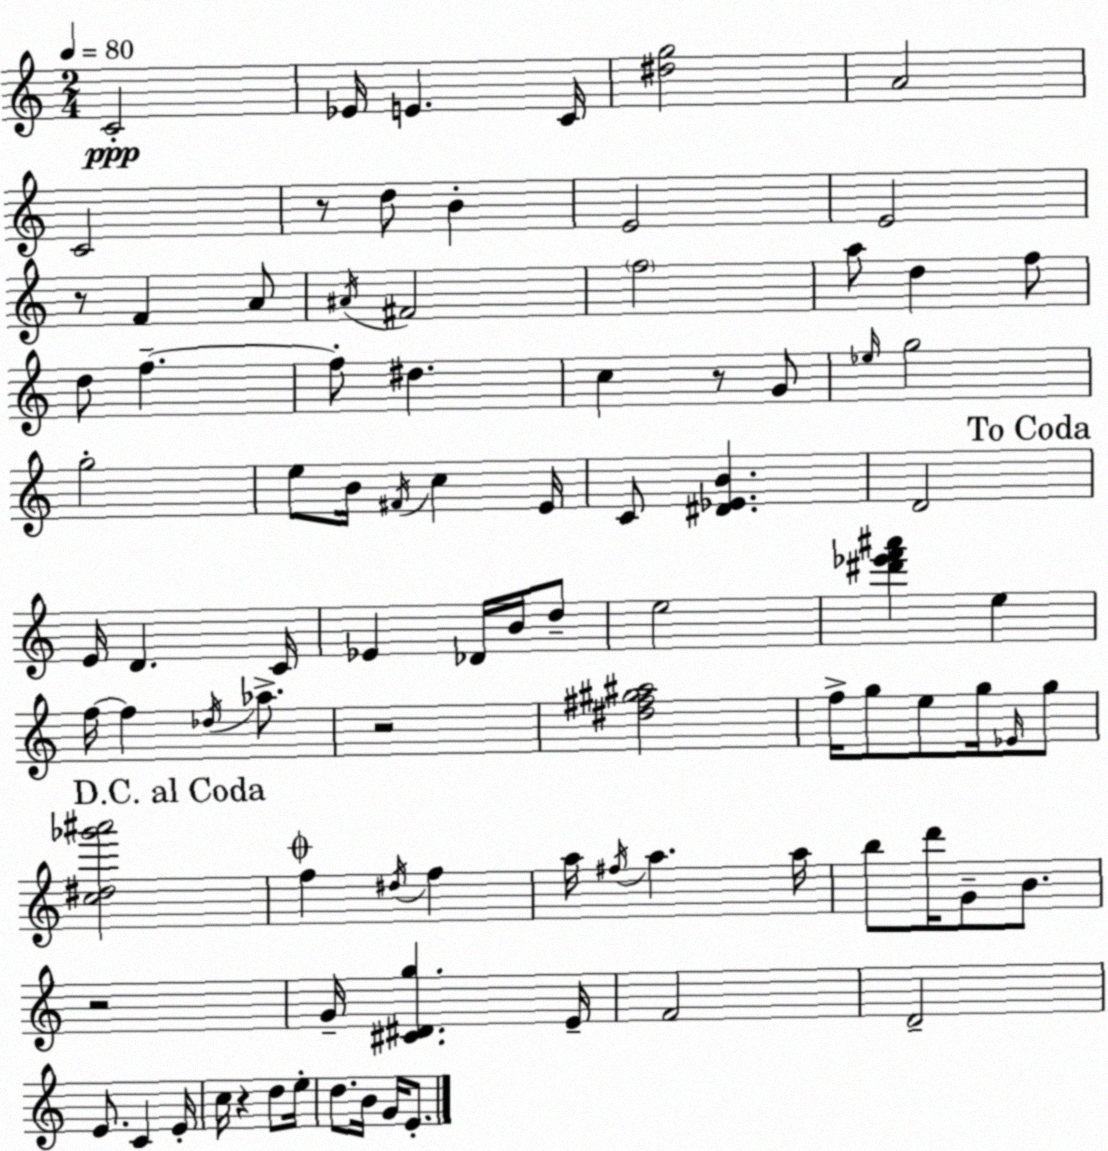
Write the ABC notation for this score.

X:1
T:
M:2/4
L:1/8
Q:1/4=80
K:C
!ppp!.C4 | _E/2 =E3 C/2 | [^dg]4 | A4 |
C4 | z d .B2 | E4 | E4 |
z F2 A | {/^A/2} ^F4 | f4 | a d2 f |
d !tenuto!f3- | .f ^d3 | c2 z G | {_e/2} g4 |
.g4 | e B/2 {/^F/2} c2 E/2 | C [^D_EB]3 | D4 "^To Coda"|
E/2 D3 C/2 | _E2 _D/2 B/2 !tenuto!=d | e4 | [^d'_e'f'^a']2 =e2 |
f/2- f2 {/_d/2} !accent!_a3/2 | z4 | [^d^f^g^a]4 | !accent!f/2 g e g/2 {_E/2} g |
[c^d_g'^a']4 "^D.C. al Coda"| !coda!f2 {/^d/2} f2 | a/2 {/^f/2} a3 a/2 | b d'/2 !tenuto!G B3/2 |
z4 | !tenuto!G/2 [^C^Dg]3 !tenuto!E/2 | F4 | !tenuto!D4 |
E3/2 C2 .E/2 | c/2 z2 d .e/2 | d3/2 B/2 G/2 .E3/2 |]